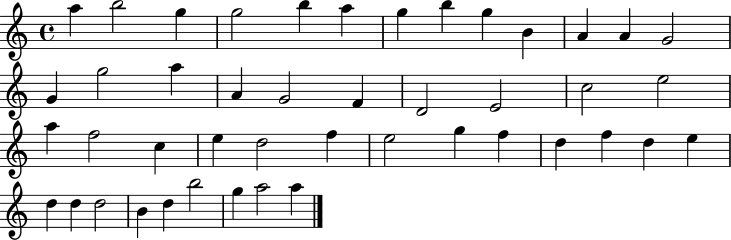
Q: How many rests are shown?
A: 0